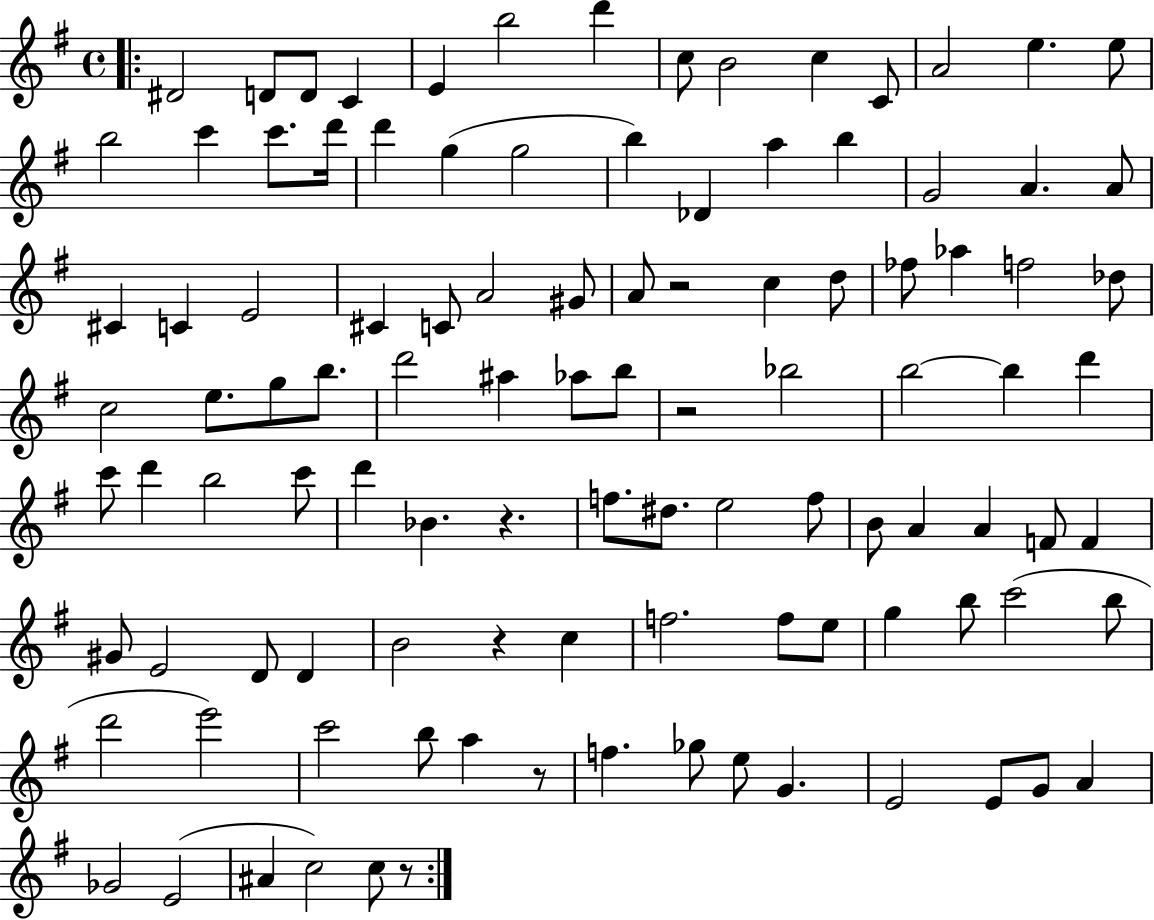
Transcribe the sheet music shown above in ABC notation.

X:1
T:
M:C
L:1/8
K:G
|: ^D4 =D =D C2 | E2 b4 d'2 | c B4 c2 C | A4 e3 e |
b4 c'2 c'3/2 d'/2 | d'2 (g2 g4 | b2) _D2 a2 b2 | G4 A3 A |
^C2 =C2 E4 | ^C2 =C A4 ^G | A z4 c2 d | _f _a2 =f4 _d |
c4 e3/2 g b3/2 | d'4 ^a2 _a b | z4 _b4 | b4- b2 d'2 |
c' d'2 b4 c' | d'2 _B3 z3 | =f3/2 ^d3/2 e4 =f | B A2 A2 =F =F2 |
^G E4 D D2 | B4 z2 c2 | =f6 =f e | g2 b (c'4 b |
d'4 e'4) | c'4 b a2 z | =f3 _g e =G3 | E4 E G A2 |
_G4 (E4 | ^A2 c4) c z :|